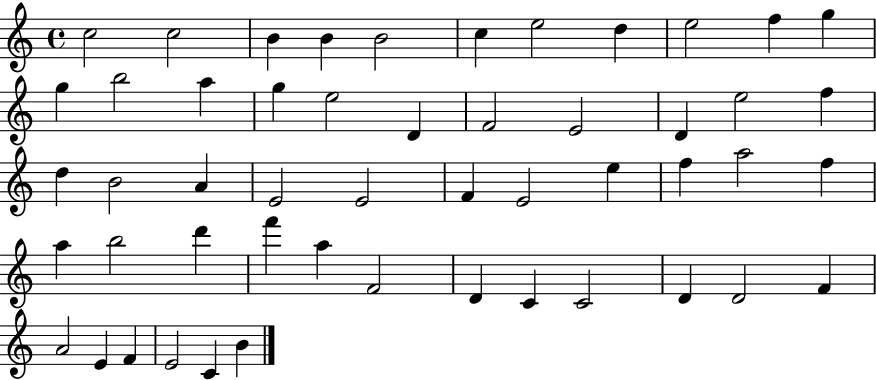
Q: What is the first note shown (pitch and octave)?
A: C5